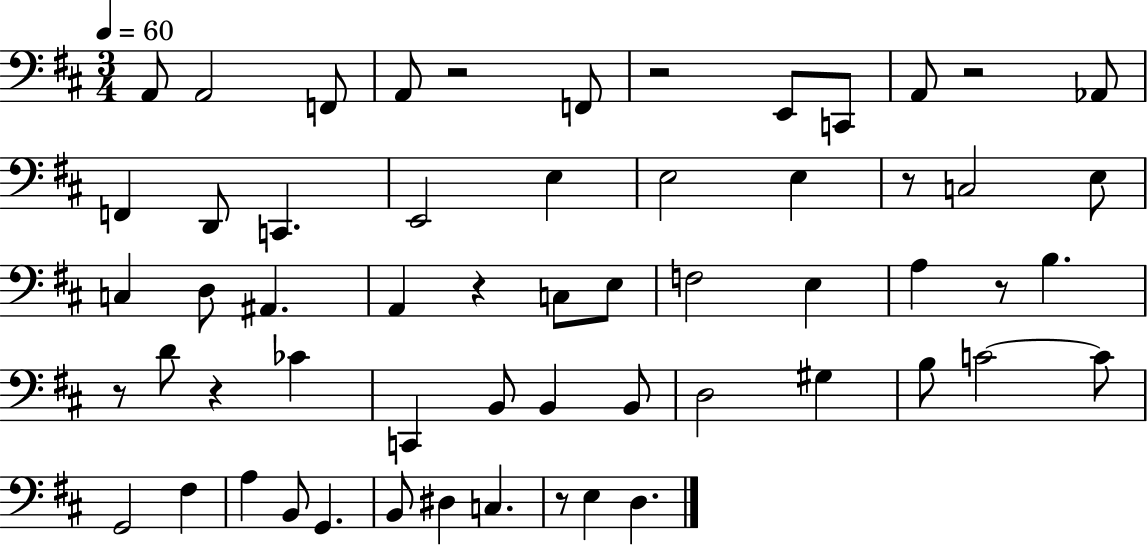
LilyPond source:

{
  \clef bass
  \numericTimeSignature
  \time 3/4
  \key d \major
  \tempo 4 = 60
  a,8 a,2 f,8 | a,8 r2 f,8 | r2 e,8 c,8 | a,8 r2 aes,8 | \break f,4 d,8 c,4. | e,2 e4 | e2 e4 | r8 c2 e8 | \break c4 d8 ais,4. | a,4 r4 c8 e8 | f2 e4 | a4 r8 b4. | \break r8 d'8 r4 ces'4 | c,4 b,8 b,4 b,8 | d2 gis4 | b8 c'2~ c'8 | \break g,2 fis4 | a4 b,8 g,4. | b,8 dis4 c4. | r8 e4 d4. | \break \bar "|."
}